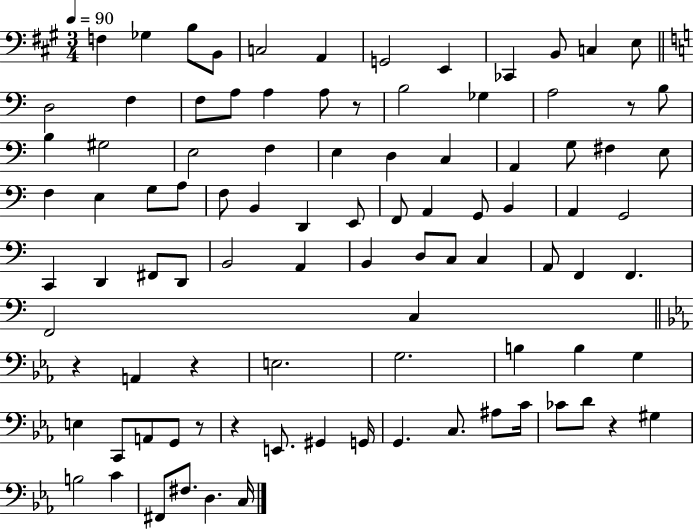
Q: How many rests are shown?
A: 7